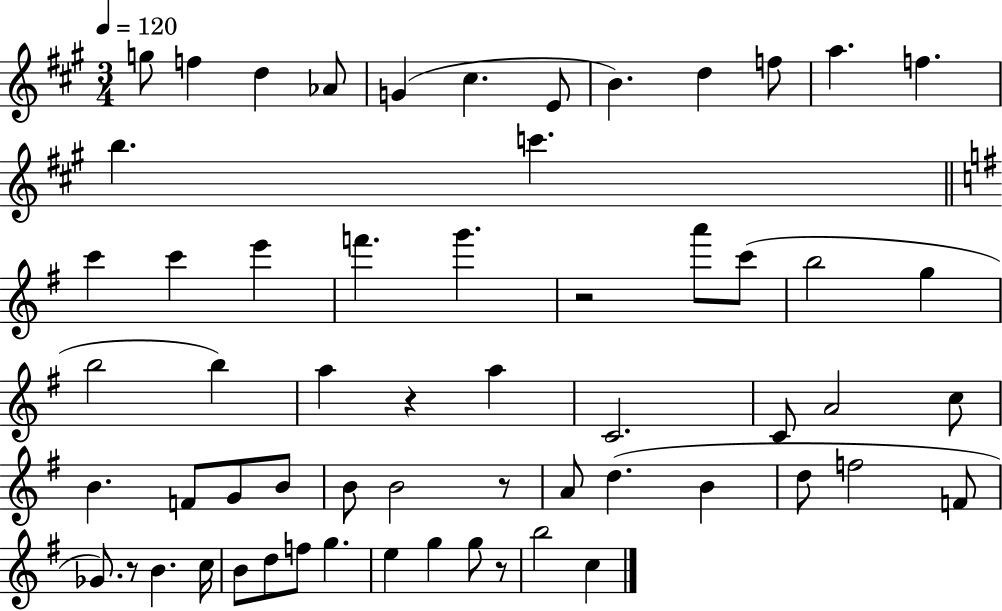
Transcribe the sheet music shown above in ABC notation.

X:1
T:
M:3/4
L:1/8
Q:1/4=120
K:A
=g =f2 d2 _A | (=G2 c3 E | B3) d2 =f | a3 =f3 |
b3 =c'3 ||
K:G
c'2 c'2 e'2 | =f'3 g'3 | z4 a' (c' | b4 g2 |
b4 b2) | a2 z2 a2 | C6 | C A4 c |
B3 =F G B | B B4 z | A (d3 B2 | d =f4 =F |
_G3/2) z B3 c/2 | B d =f g3 | e2 g2 g z | b4 c2 |]